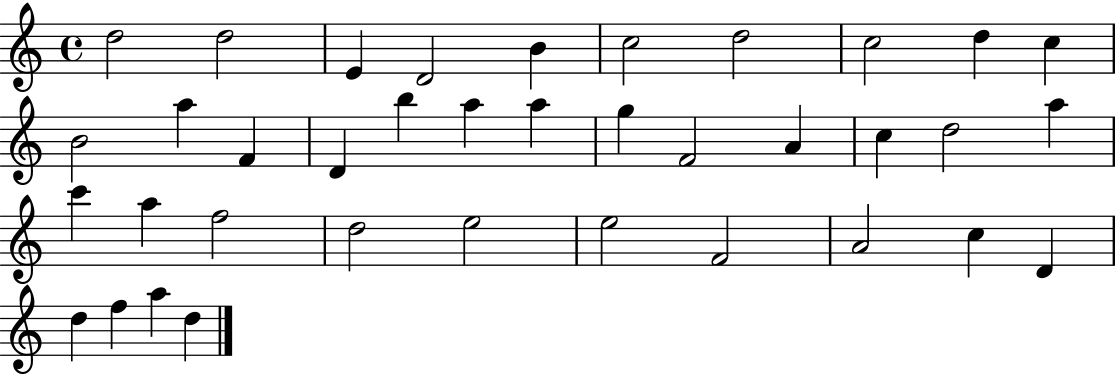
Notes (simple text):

D5/h D5/h E4/q D4/h B4/q C5/h D5/h C5/h D5/q C5/q B4/h A5/q F4/q D4/q B5/q A5/q A5/q G5/q F4/h A4/q C5/q D5/h A5/q C6/q A5/q F5/h D5/h E5/h E5/h F4/h A4/h C5/q D4/q D5/q F5/q A5/q D5/q